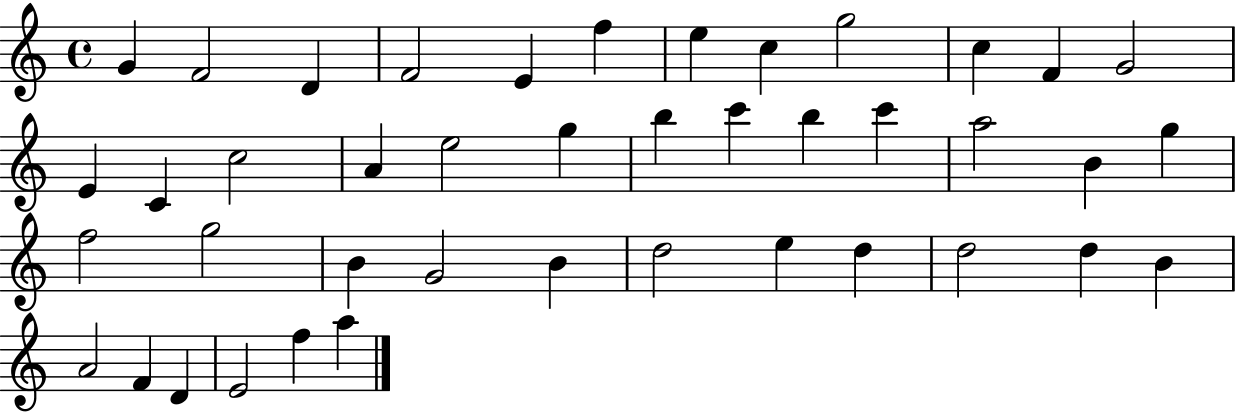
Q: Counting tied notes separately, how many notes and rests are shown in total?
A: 42